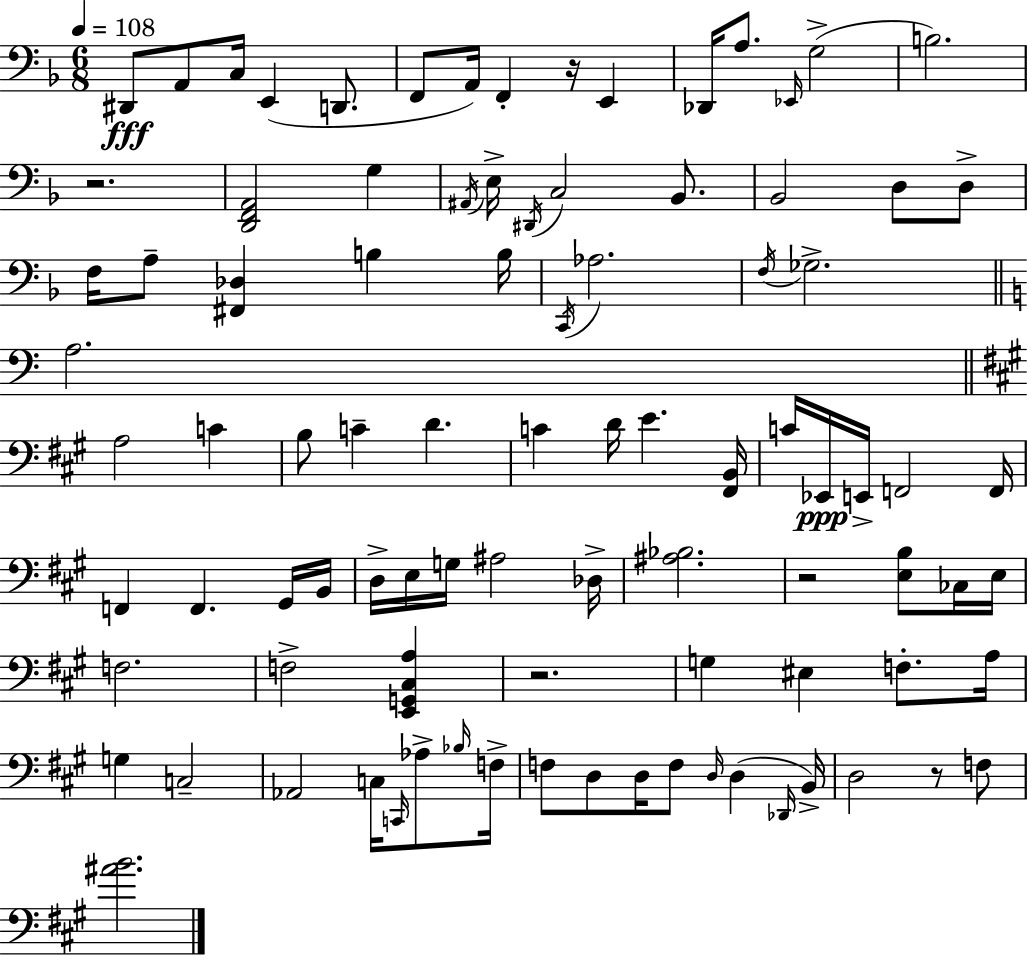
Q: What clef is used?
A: bass